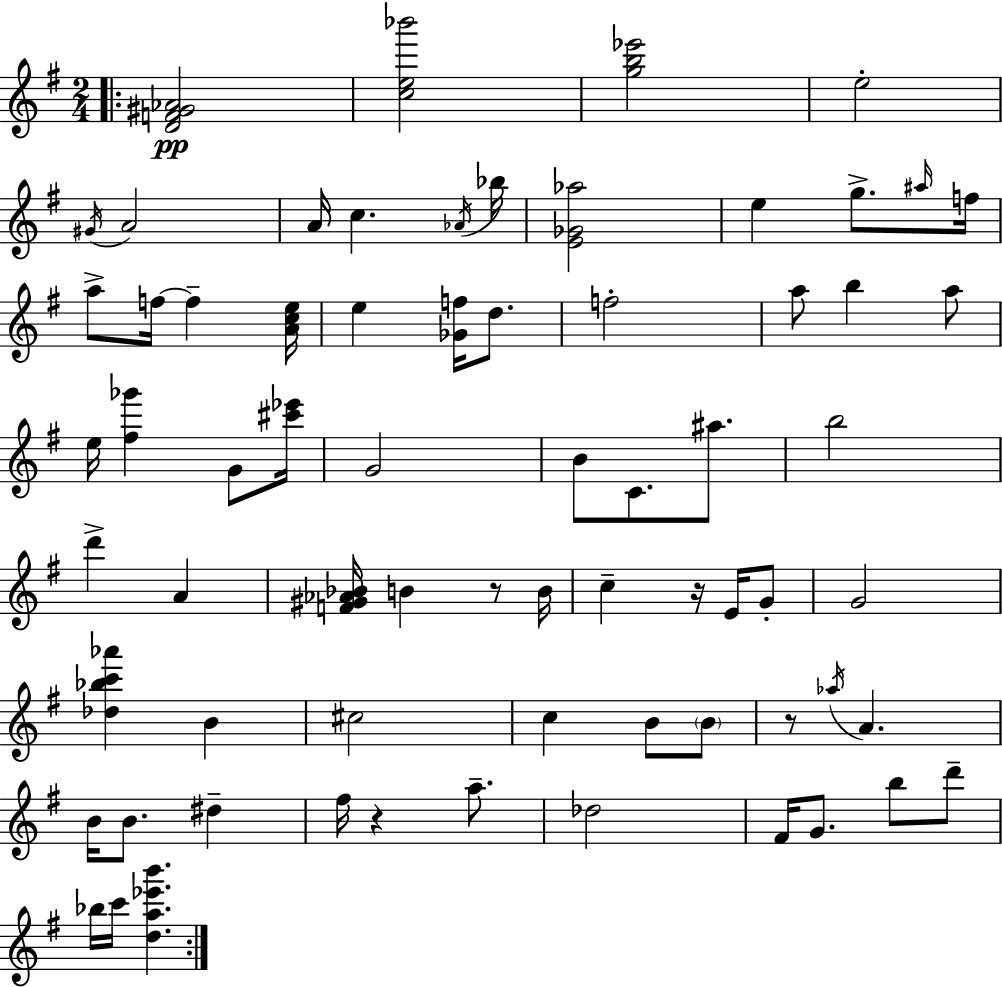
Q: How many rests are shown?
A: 4